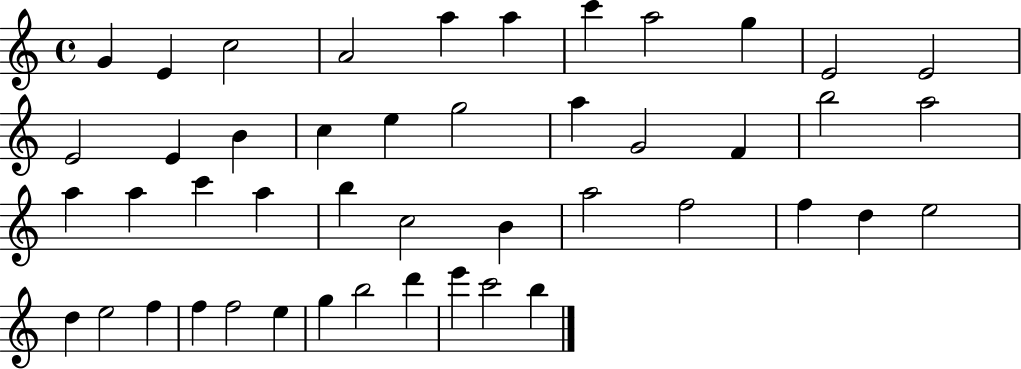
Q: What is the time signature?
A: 4/4